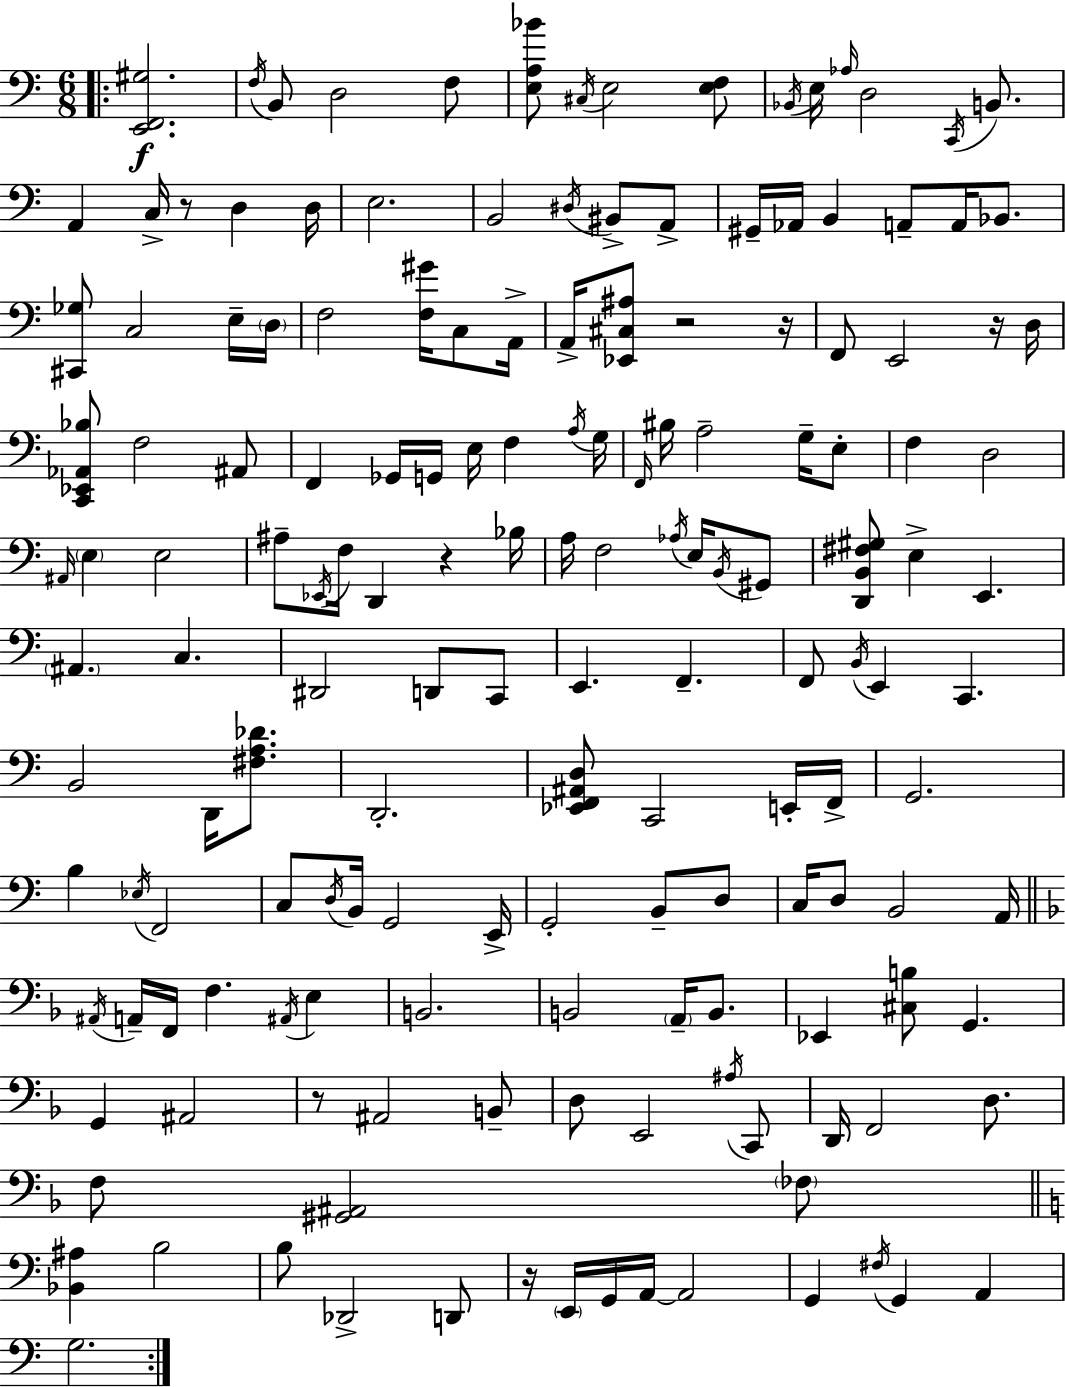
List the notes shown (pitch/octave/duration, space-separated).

[E2,F2,G#3]/h. {F3/s} B2/e D3/h F3/e [E3,A3,Bb4]/e {C#3/s} E3/h [E3,F3]/e {Bb2/s} E3/s {Ab3/s} D3/h {C2/s} B2/e. A2/q C3/s R/e D3/q D3/s E3/h. B2/h {D#3/s} B#2/e A2/e G#2/s Ab2/s B2/q A2/e A2/s Bb2/e. [C#2,Gb3]/e C3/h E3/s D3/s F3/h [F3,G#4]/s C3/e A2/s A2/s [Eb2,C#3,A#3]/e R/h R/s F2/e E2/h R/s D3/s [C2,Eb2,Ab2,Bb3]/e F3/h A#2/e F2/q Gb2/s G2/s E3/s F3/q {A3/s} G3/s {F2/s} B#3/s A3/h G3/s E3/e F3/q D3/h {A#2/s} E3/q E3/h A#3/e {Eb2/s} F3/s D2/q R/q Bb3/s A3/s F3/h {Ab3/s} E3/s {B2/s} G#2/e [D2,B2,F#3,G#3]/e E3/q E2/q. A#2/q. C3/q. D#2/h D2/e C2/e E2/q. F2/q. F2/e {B2/s} E2/q C2/q. B2/h D2/s [F#3,A3,Db4]/e. D2/h. [Eb2,F2,A#2,D3]/e C2/h E2/s F2/s G2/h. B3/q {Eb3/s} F2/h C3/e {D3/s} B2/s G2/h E2/s G2/h B2/e D3/e C3/s D3/e B2/h A2/s {A#2/s} A2/s F2/s F3/q. {A#2/s} E3/q B2/h. B2/h A2/s B2/e. Eb2/q [C#3,B3]/e G2/q. G2/q A#2/h R/e A#2/h B2/e D3/e E2/h {A#3/s} C2/e D2/s F2/h D3/e. F3/e [G#2,A#2]/h Fb3/e [Bb2,A#3]/q B3/h B3/e Db2/h D2/e R/s E2/s G2/s A2/s A2/h G2/q {F#3/s} G2/q A2/q G3/h.